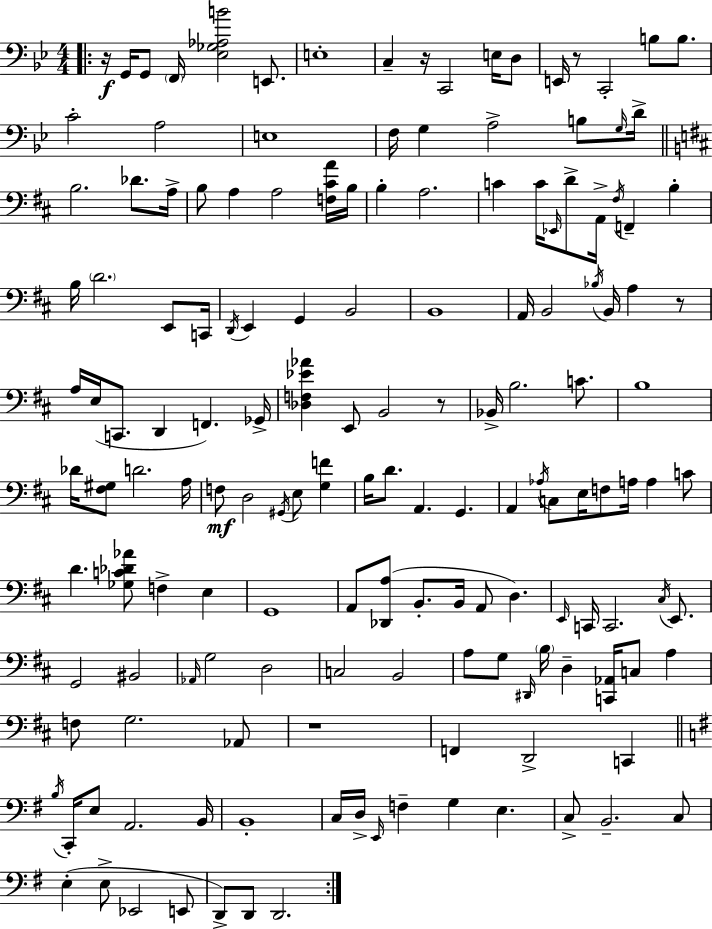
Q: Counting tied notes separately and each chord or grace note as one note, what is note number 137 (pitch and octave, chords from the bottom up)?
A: G3